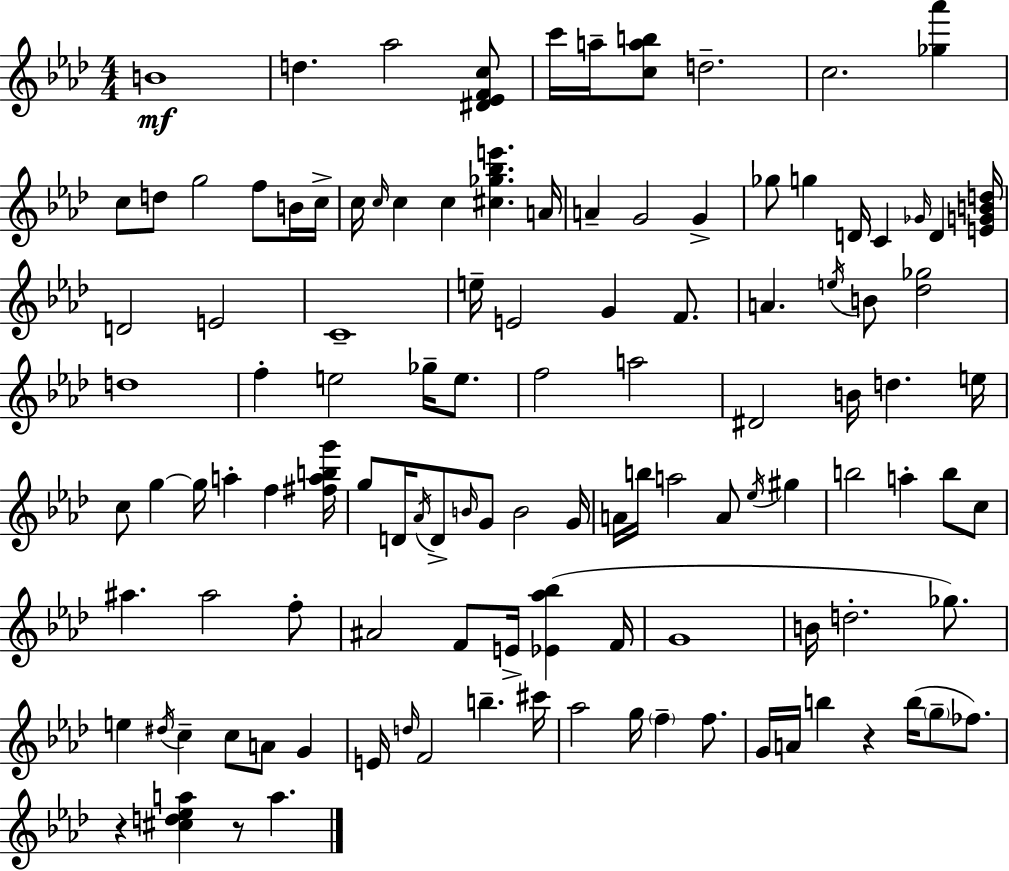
{
  \clef treble
  \numericTimeSignature
  \time 4/4
  \key f \minor
  b'1\mf | d''4. aes''2 <dis' ees' f' c''>8 | c'''16 a''16-- <c'' a'' b''>8 d''2.-- | c''2. <ges'' aes'''>4 | \break c''8 d''8 g''2 f''8 b'16 c''16-> | c''16 \grace { c''16 } c''4 c''4 <cis'' ges'' bes'' e'''>4. a'16 | a'4-- g'2 g'4-> | ges''8 g''4 d'16 c'4 \grace { ges'16 } d'4 <e' g' b' d''>16 | \break d'2 e'2 | c'1-- | e''16-- e'2 g'4 f'8. | a'4. \acciaccatura { e''16 } b'8 <des'' ges''>2 | \break d''1 | f''4-. e''2 ges''16-- e''8. | f''2 a''2 | dis'2 b'16 d''4. e''16 | \break c''8 g''4~ g''16 a''4-. f''4 <fis'' a'' b'' g'''>16 | g''8 d'16 \acciaccatura { aes'16 } d'8-> \grace { b'16 } g'8 b'2 g'16 | a'16 b''16 a''2 a'8 \acciaccatura { ees''16 } gis''4 | b''2 a''4-. b''8 c''8 | \break ais''4. ais''2 f''8-. | ais'2 f'8 e'16-> <ees' aes'' bes''>4( f'16 | g'1 | b'16 d''2.-. ges''8.) | \break e''4 \acciaccatura { dis''16 } c''4-- c''8 a'8 g'4 | e'16 \grace { d''16 } f'2 b''4.-- cis'''16 | aes''2 g''16 \parenthesize f''4-- f''8. | g'16 a'16 b''4 r4 b''16( \parenthesize g''8-- fes''8.) | \break r4 <cis'' d'' ees'' a''>4 r8 a''4. | \bar "|."
}